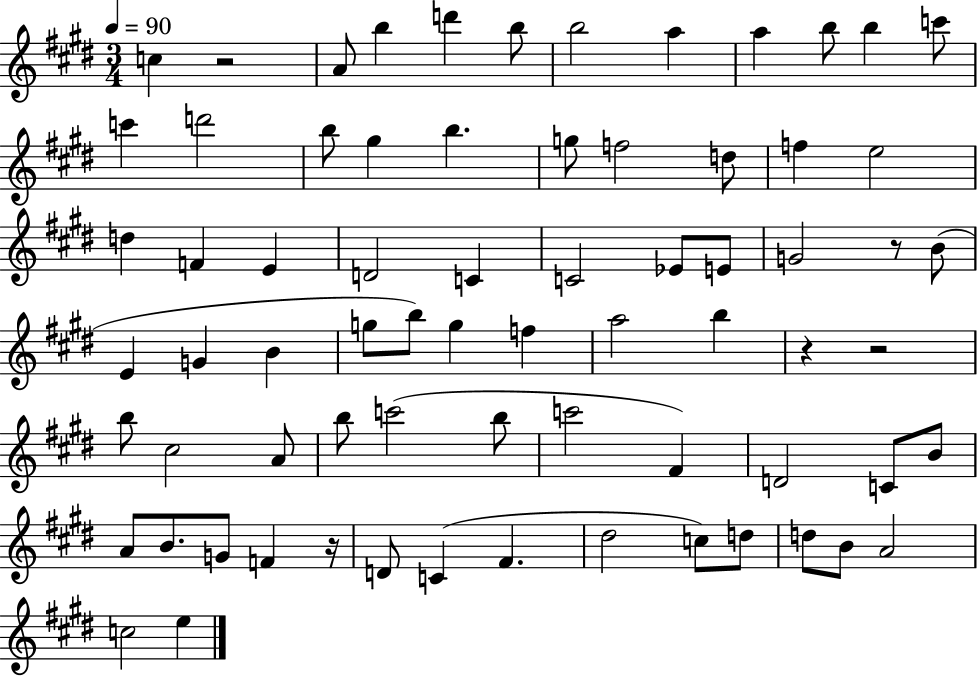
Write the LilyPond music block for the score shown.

{
  \clef treble
  \numericTimeSignature
  \time 3/4
  \key e \major
  \tempo 4 = 90
  c''4 r2 | a'8 b''4 d'''4 b''8 | b''2 a''4 | a''4 b''8 b''4 c'''8 | \break c'''4 d'''2 | b''8 gis''4 b''4. | g''8 f''2 d''8 | f''4 e''2 | \break d''4 f'4 e'4 | d'2 c'4 | c'2 ees'8 e'8 | g'2 r8 b'8( | \break e'4 g'4 b'4 | g''8 b''8) g''4 f''4 | a''2 b''4 | r4 r2 | \break b''8 cis''2 a'8 | b''8 c'''2( b''8 | c'''2 fis'4) | d'2 c'8 b'8 | \break a'8 b'8. g'8 f'4 r16 | d'8 c'4( fis'4. | dis''2 c''8) d''8 | d''8 b'8 a'2 | \break c''2 e''4 | \bar "|."
}